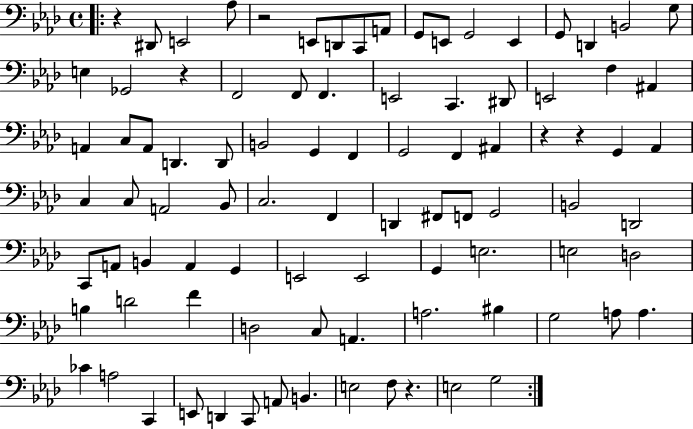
{
  \clef bass
  \time 4/4
  \defaultTimeSignature
  \key aes \major
  \repeat volta 2 { \bar ".|:" r4 dis,8 e,2 aes8 | r2 e,8 d,8 c,8 a,8 | g,8 e,8 g,2 e,4 | g,8 d,4 b,2 g8 | \break e4 ges,2 r4 | f,2 f,8 f,4. | e,2 c,4. dis,8 | e,2 f4 ais,4 | \break a,4 c8 a,8 d,4. d,8 | b,2 g,4 f,4 | g,2 f,4 ais,4 | r4 r4 g,4 aes,4 | \break c4 c8 a,2 bes,8 | c2. f,4 | d,4 fis,8 f,8 g,2 | b,2 d,2 | \break c,8 a,8 b,4 a,4 g,4 | e,2 e,2 | g,4 e2. | e2 d2 | \break b4 d'2 f'4 | d2 c8 a,4. | a2. bis4 | g2 a8 a4. | \break ces'4 a2 c,4 | e,8 d,4 c,8 a,8 b,4. | e2 f8 r4. | e2 g2 | \break }
}